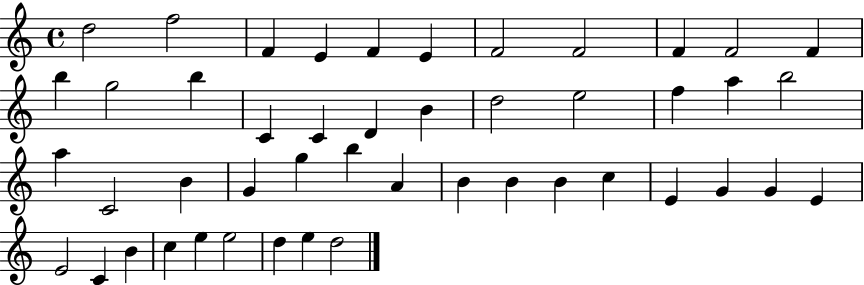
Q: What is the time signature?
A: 4/4